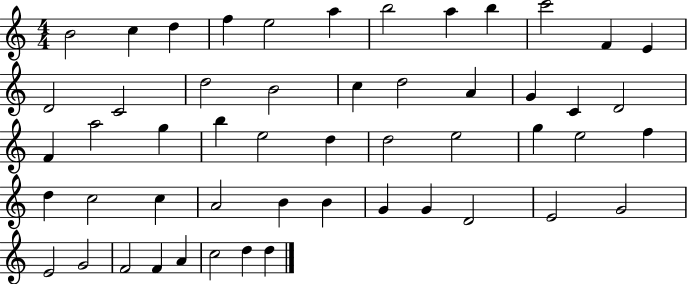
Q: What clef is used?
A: treble